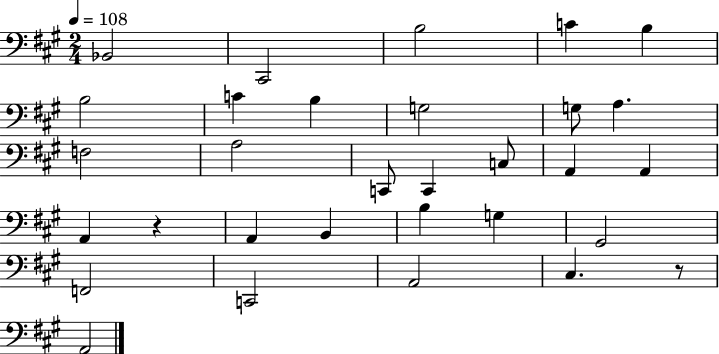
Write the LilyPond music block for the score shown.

{
  \clef bass
  \numericTimeSignature
  \time 2/4
  \key a \major
  \tempo 4 = 108
  bes,2 | cis,2 | b2 | c'4 b4 | \break b2 | c'4 b4 | g2 | g8 a4. | \break f2 | a2 | c,8 c,4 c8 | a,4 a,4 | \break a,4 r4 | a,4 b,4 | b4 g4 | gis,2 | \break f,2 | c,2 | a,2 | cis4. r8 | \break a,2 | \bar "|."
}